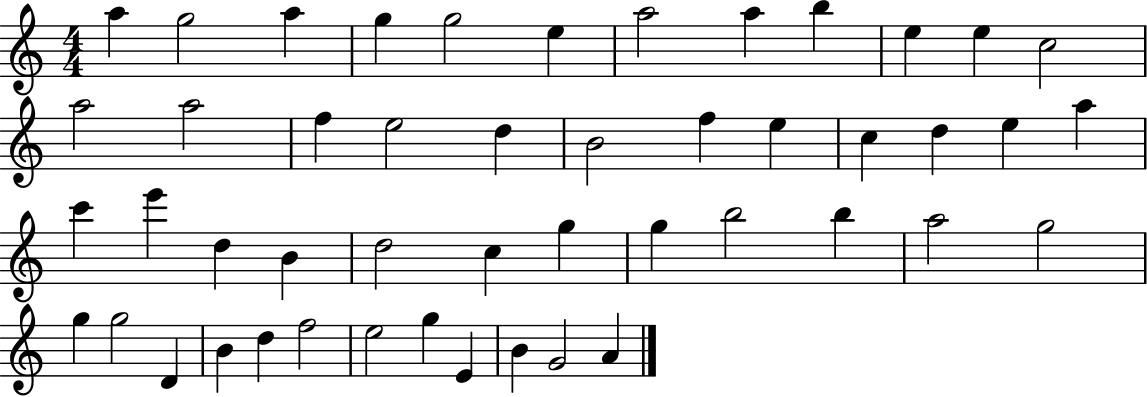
X:1
T:
M:4/4
L:1/8
K:C
a2 g4 a2 | g2 g4 e2 | a4 a2 b2 | e2 e2 c4 |
a4 a4 | f2 e4 d2 | B4 f2 e2 | c2 d2 e2 a2 |
c'2 e'2 d2 B2 | d4 c2 g2 | g2 b4 b2 | a4 g4 |
g2 g4 D2 | B2 d2 f4 | e4 g2 E2 | B2 G4 A2 |]